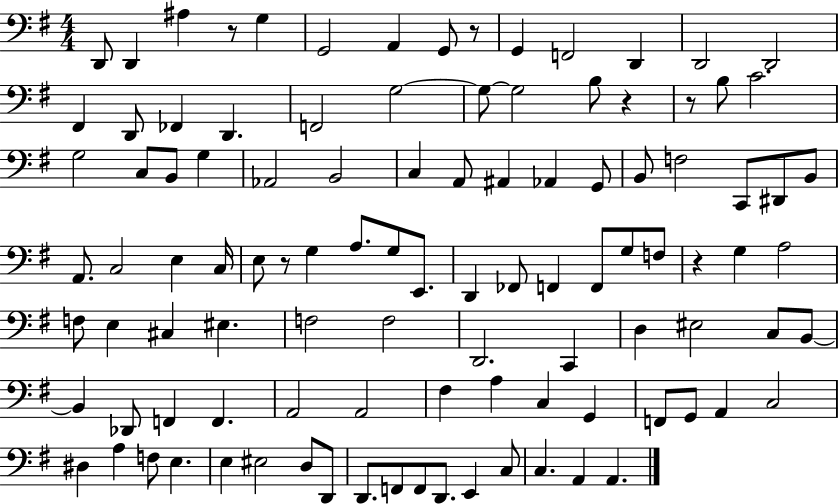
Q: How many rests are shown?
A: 6